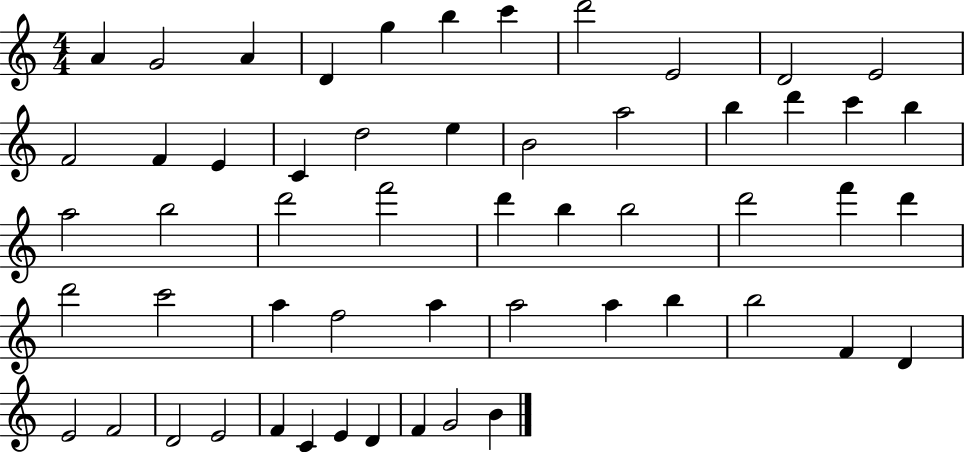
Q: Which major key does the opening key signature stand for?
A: C major